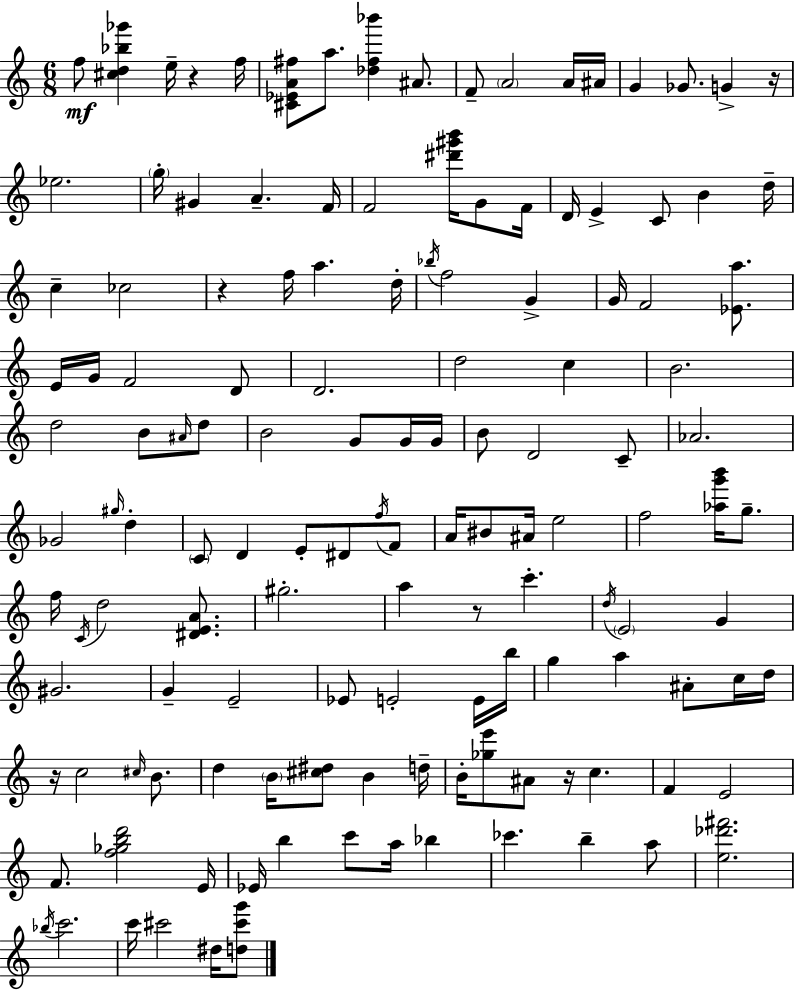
{
  \clef treble
  \numericTimeSignature
  \time 6/8
  \key c \major
  f''8\mf <cis'' d'' bes'' ges'''>4 e''16-- r4 f''16 | <cis' ees' a' fis''>8 a''8. <des'' fis'' bes'''>4 ais'8. | f'8-- \parenthesize a'2 a'16 ais'16 | g'4 ges'8. g'4-> r16 | \break ees''2. | \parenthesize g''16-. gis'4 a'4.-- f'16 | f'2 <dis''' gis''' b'''>16 g'8 f'16 | d'16 e'4-> c'8 b'4 d''16-- | \break c''4-- ces''2 | r4 f''16 a''4. d''16-. | \acciaccatura { bes''16 } f''2 g'4-> | g'16 f'2 <ees' a''>8. | \break e'16 g'16 f'2 d'8 | d'2. | d''2 c''4 | b'2. | \break d''2 b'8 \grace { ais'16 } d''8 | b'2 g'8 g'16 g'16 | b'8 d'2 c'8-- | aes'2. | \break ges'2 \grace { gis''16 } d''4-. | \parenthesize c'8 d'4 e'8-. dis'8 \acciaccatura { f''16 } f'8 | a'16 bis'8 ais'16 e''2 | f''2 <aes'' g''' b'''>16 g''8.-- | \break f''16 \acciaccatura { c'16 } d''2 <dis' e' a'>8. | gis''2.-. | a''4 r8 c'''4.-. | \acciaccatura { d''16 } \parenthesize e'2 g'4 | \break gis'2. | g'4-- e'2-- | ees'8 e'2-. e'16 b''16 | g''4 a''4 ais'8-. c''16 d''16 | \break r16 c''2 \grace { cis''16 } b'8. | d''4 \parenthesize b'16 <cis'' dis''>8 b'4 d''16-- | b'16-. <ges'' e'''>8 ais'8 r16 c''4. | f'4 e'2 | \break f'8. <f'' ges'' b'' d'''>2 e'16 | ees'16 b''4 c'''8 a''16 bes''4 | ces'''4. b''4-- a''8 | <e'' des''' fis'''>2. | \break \acciaccatura { bes''16 } c'''2. | c'''16 cis'''2 dis''16 <d'' cis''' g'''>8 | \bar "|."
}